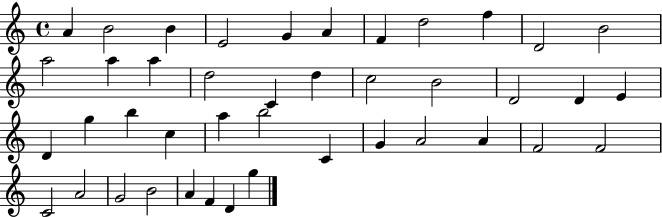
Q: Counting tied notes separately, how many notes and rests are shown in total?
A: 42